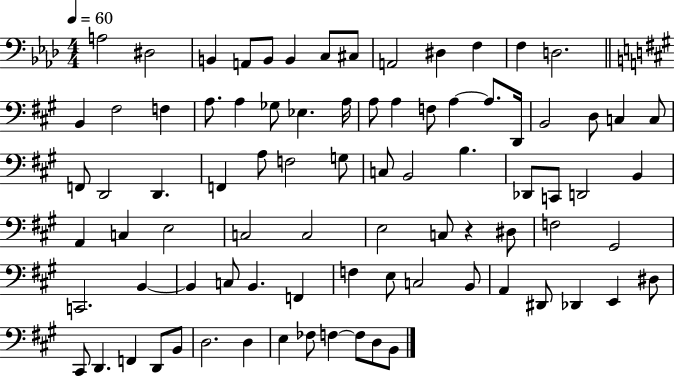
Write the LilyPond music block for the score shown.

{
  \clef bass
  \numericTimeSignature
  \time 4/4
  \key aes \major
  \tempo 4 = 60
  a2 dis2 | b,4 a,8 b,8 b,4 c8 cis8 | a,2 dis4 f4 | f4 d2. | \break \bar "||" \break \key a \major b,4 fis2 f4 | a8. a4 ges8 ees4. a16 | a8 a4 f8 a4~ a8. d,16 | b,2 d8 c4 c8 | \break f,8 d,2 d,4. | f,4 a8 f2 g8 | c8 b,2 b4. | des,8 c,8 d,2 b,4 | \break a,4 c4 e2 | c2 c2 | e2 c8 r4 dis8 | f2 gis,2 | \break c,2. b,4~ | b,4 c8 b,4. f,4 | f4 e8 c2 b,8 | a,4 dis,8 des,4 e,4 dis8 | \break cis,8 d,4. f,4 d,8 b,8 | d2. d4 | e4 fes8 f4~ f8 d8 b,8 | \bar "|."
}